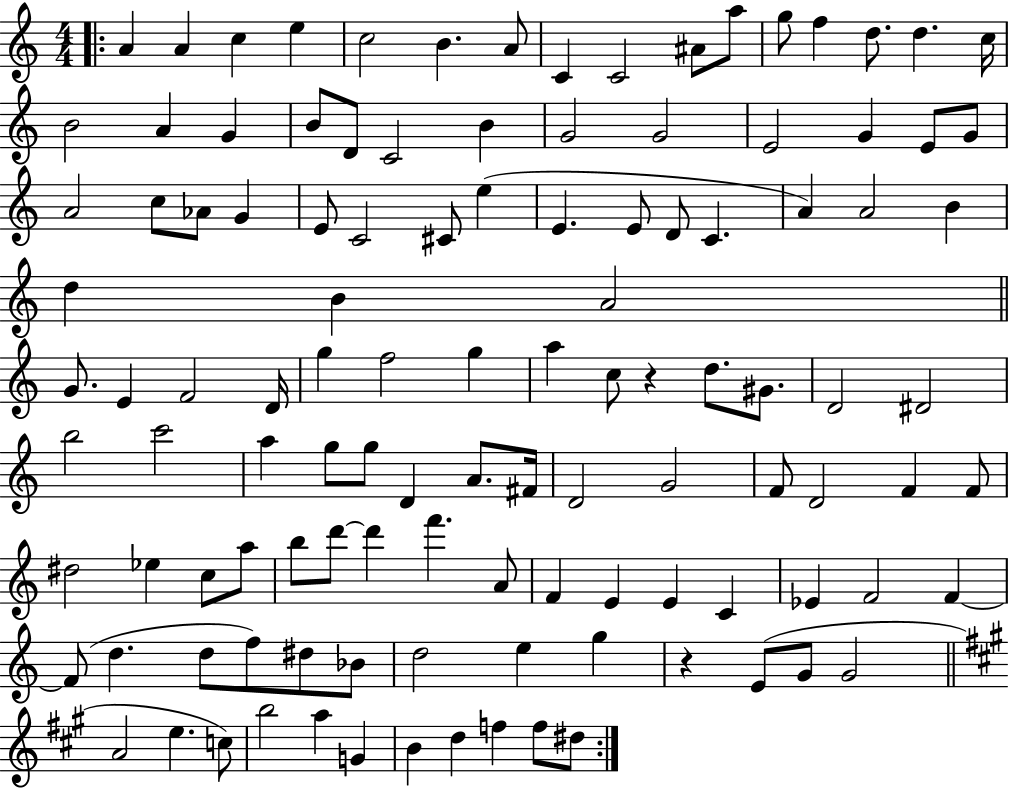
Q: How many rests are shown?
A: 2